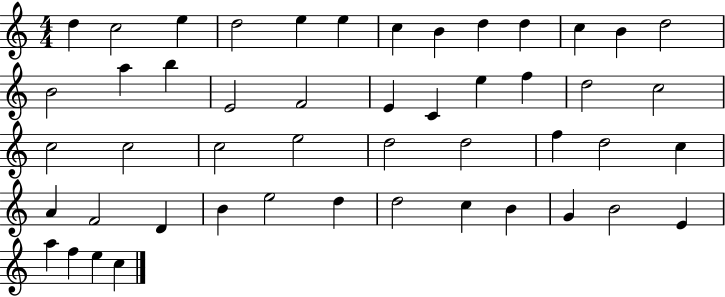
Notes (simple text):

D5/q C5/h E5/q D5/h E5/q E5/q C5/q B4/q D5/q D5/q C5/q B4/q D5/h B4/h A5/q B5/q E4/h F4/h E4/q C4/q E5/q F5/q D5/h C5/h C5/h C5/h C5/h E5/h D5/h D5/h F5/q D5/h C5/q A4/q F4/h D4/q B4/q E5/h D5/q D5/h C5/q B4/q G4/q B4/h E4/q A5/q F5/q E5/q C5/q